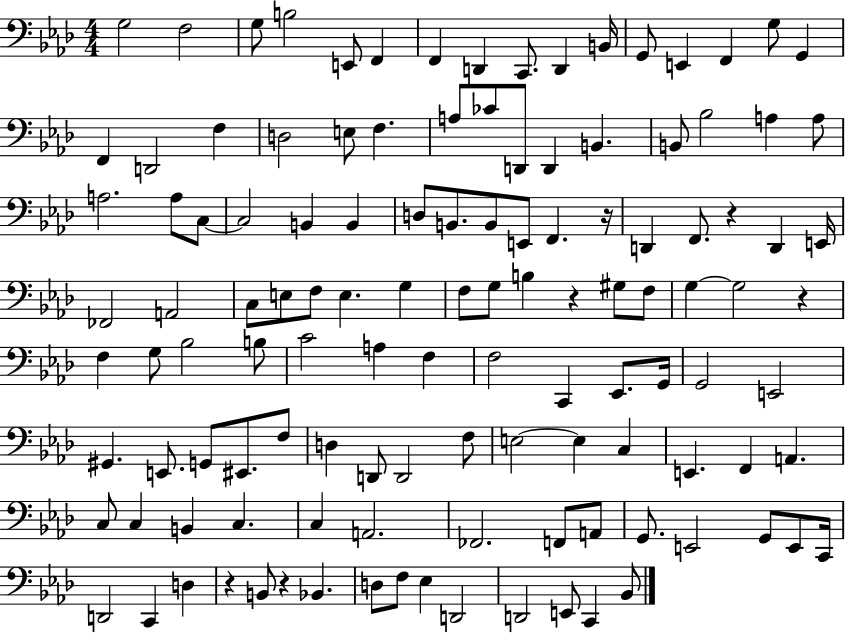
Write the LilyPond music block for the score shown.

{
  \clef bass
  \numericTimeSignature
  \time 4/4
  \key aes \major
  g2 f2 | g8 b2 e,8 f,4 | f,4 d,4 c,8. d,4 b,16 | g,8 e,4 f,4 g8 g,4 | \break f,4 d,2 f4 | d2 e8 f4. | a8 ces'8 d,8 d,4 b,4. | b,8 bes2 a4 a8 | \break a2. a8 c8~ | c2 b,4 b,4 | d8 b,8. b,8 e,8 f,4. r16 | d,4 f,8. r4 d,4 e,16 | \break fes,2 a,2 | c8 e8 f8 e4. g4 | f8 g8 b4 r4 gis8 f8 | g4~ g2 r4 | \break f4 g8 bes2 b8 | c'2 a4 f4 | f2 c,4 ees,8. g,16 | g,2 e,2 | \break gis,4. e,8. g,8 eis,8. f8 | d4 d,8 d,2 f8 | e2~ e4 c4 | e,4. f,4 a,4. | \break c8 c4 b,4 c4. | c4 a,2. | fes,2. f,8 a,8 | g,8. e,2 g,8 e,8 c,16 | \break d,2 c,4 d4 | r4 b,8 r4 bes,4. | d8 f8 ees4 d,2 | d,2 e,8 c,4 bes,8 | \break \bar "|."
}